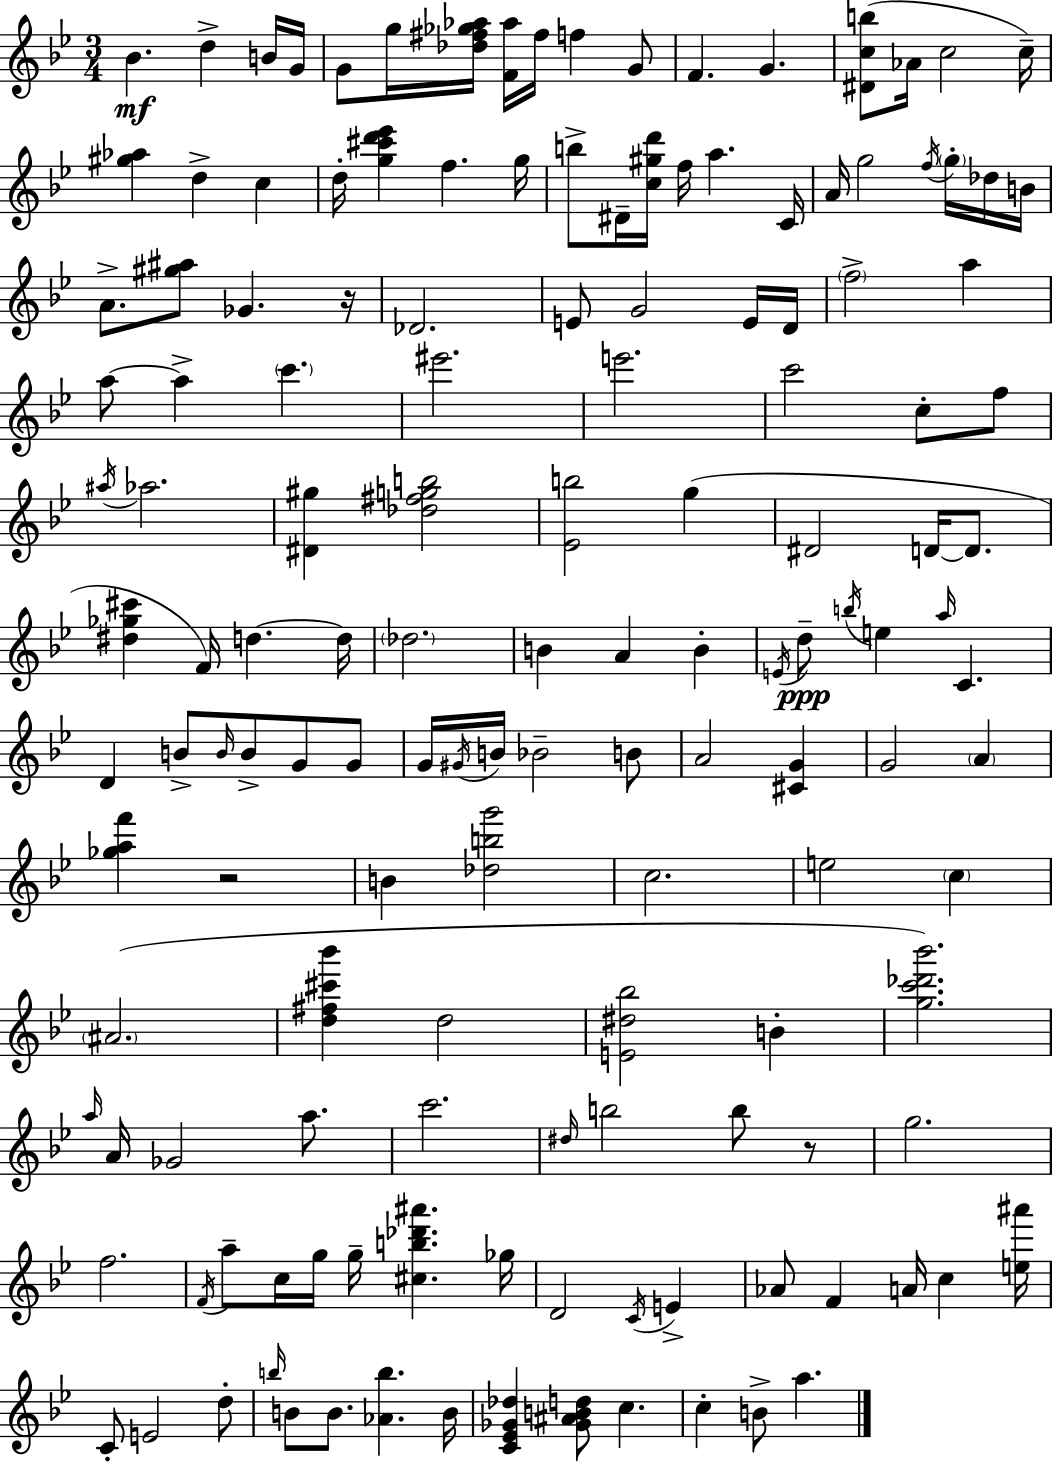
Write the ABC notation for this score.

X:1
T:
M:3/4
L:1/8
K:Bb
!mf!B3 !accent!d2 =B/2 G/2 | G g/2 [_d^f_g_a]/2 [=F_a]/2 ^f/2 =f2 =G | F3 G3 | ([^Dc=b] _A/2 c4 !tenuto!c/2) |
[^g_a]2 !accent!d2 c2 | .d/2 [g^c'd'e']2 f3 g/2 | !accent!=b !tenuto!^D/2 [c^g=d']/2 f/2 a3 C/2 | A/2 g4 {/f/2} .g/2 _d/2 =B/2 |
!accent!A3/2 [^g^a] _G3 z/2 | _D6 | =E G4 =E/2 D/2 | !accent!f4 a2 |
a- !accent!a2 c'3 | ^e'6 | =e'6 | c'4 .c f |
{/^a/2} _a6 | [^D^g]2 [_d^f=g=b]4 | [E=b]4 (g2 | ^D4 =D/2- =D3/2 |
[^d_g^c']2 F/2) =d3- =d/2 | _d6 | =B2 A2 .=B2 | {/=E/2} !ppp!!tenuto!d {/=b/2} =e2 {a/2} C3 |
D2 !accent!=B {=B/2} !accent!=B G G | G/2 {/^G/2} =B/2 !tenuto!_B4 =B | A4 [^CG]2 | G4 A2 |
[_gaf']2 z4 | =B2 [_d=bg']4 | c6 | =e4 c2 |
(^A6 | [d^f^c'b']2 d4 | [=E^db]4 .=B2 | [gc'_d'b']6) |
{a/2} A/2 _G4 a3/2 | c'6 | {^d/2} =b4 =b z | g6 |
f6 | {/F/2} !tenuto!a c/2 g/2 !tenuto!g/2 [^c=b_d'^a']3 _g/2 | D4 {/C/2} !accent!=E2 | _A F2 =A/2 c2 [=e^a']/2 |
.C =E4 .d | {=b/2} =B =B3/2 [_A=b]3 =B/2 | [CE_G_d]2 [_G^A=B=d] c3 | .c2 !accent!=B a3 |]